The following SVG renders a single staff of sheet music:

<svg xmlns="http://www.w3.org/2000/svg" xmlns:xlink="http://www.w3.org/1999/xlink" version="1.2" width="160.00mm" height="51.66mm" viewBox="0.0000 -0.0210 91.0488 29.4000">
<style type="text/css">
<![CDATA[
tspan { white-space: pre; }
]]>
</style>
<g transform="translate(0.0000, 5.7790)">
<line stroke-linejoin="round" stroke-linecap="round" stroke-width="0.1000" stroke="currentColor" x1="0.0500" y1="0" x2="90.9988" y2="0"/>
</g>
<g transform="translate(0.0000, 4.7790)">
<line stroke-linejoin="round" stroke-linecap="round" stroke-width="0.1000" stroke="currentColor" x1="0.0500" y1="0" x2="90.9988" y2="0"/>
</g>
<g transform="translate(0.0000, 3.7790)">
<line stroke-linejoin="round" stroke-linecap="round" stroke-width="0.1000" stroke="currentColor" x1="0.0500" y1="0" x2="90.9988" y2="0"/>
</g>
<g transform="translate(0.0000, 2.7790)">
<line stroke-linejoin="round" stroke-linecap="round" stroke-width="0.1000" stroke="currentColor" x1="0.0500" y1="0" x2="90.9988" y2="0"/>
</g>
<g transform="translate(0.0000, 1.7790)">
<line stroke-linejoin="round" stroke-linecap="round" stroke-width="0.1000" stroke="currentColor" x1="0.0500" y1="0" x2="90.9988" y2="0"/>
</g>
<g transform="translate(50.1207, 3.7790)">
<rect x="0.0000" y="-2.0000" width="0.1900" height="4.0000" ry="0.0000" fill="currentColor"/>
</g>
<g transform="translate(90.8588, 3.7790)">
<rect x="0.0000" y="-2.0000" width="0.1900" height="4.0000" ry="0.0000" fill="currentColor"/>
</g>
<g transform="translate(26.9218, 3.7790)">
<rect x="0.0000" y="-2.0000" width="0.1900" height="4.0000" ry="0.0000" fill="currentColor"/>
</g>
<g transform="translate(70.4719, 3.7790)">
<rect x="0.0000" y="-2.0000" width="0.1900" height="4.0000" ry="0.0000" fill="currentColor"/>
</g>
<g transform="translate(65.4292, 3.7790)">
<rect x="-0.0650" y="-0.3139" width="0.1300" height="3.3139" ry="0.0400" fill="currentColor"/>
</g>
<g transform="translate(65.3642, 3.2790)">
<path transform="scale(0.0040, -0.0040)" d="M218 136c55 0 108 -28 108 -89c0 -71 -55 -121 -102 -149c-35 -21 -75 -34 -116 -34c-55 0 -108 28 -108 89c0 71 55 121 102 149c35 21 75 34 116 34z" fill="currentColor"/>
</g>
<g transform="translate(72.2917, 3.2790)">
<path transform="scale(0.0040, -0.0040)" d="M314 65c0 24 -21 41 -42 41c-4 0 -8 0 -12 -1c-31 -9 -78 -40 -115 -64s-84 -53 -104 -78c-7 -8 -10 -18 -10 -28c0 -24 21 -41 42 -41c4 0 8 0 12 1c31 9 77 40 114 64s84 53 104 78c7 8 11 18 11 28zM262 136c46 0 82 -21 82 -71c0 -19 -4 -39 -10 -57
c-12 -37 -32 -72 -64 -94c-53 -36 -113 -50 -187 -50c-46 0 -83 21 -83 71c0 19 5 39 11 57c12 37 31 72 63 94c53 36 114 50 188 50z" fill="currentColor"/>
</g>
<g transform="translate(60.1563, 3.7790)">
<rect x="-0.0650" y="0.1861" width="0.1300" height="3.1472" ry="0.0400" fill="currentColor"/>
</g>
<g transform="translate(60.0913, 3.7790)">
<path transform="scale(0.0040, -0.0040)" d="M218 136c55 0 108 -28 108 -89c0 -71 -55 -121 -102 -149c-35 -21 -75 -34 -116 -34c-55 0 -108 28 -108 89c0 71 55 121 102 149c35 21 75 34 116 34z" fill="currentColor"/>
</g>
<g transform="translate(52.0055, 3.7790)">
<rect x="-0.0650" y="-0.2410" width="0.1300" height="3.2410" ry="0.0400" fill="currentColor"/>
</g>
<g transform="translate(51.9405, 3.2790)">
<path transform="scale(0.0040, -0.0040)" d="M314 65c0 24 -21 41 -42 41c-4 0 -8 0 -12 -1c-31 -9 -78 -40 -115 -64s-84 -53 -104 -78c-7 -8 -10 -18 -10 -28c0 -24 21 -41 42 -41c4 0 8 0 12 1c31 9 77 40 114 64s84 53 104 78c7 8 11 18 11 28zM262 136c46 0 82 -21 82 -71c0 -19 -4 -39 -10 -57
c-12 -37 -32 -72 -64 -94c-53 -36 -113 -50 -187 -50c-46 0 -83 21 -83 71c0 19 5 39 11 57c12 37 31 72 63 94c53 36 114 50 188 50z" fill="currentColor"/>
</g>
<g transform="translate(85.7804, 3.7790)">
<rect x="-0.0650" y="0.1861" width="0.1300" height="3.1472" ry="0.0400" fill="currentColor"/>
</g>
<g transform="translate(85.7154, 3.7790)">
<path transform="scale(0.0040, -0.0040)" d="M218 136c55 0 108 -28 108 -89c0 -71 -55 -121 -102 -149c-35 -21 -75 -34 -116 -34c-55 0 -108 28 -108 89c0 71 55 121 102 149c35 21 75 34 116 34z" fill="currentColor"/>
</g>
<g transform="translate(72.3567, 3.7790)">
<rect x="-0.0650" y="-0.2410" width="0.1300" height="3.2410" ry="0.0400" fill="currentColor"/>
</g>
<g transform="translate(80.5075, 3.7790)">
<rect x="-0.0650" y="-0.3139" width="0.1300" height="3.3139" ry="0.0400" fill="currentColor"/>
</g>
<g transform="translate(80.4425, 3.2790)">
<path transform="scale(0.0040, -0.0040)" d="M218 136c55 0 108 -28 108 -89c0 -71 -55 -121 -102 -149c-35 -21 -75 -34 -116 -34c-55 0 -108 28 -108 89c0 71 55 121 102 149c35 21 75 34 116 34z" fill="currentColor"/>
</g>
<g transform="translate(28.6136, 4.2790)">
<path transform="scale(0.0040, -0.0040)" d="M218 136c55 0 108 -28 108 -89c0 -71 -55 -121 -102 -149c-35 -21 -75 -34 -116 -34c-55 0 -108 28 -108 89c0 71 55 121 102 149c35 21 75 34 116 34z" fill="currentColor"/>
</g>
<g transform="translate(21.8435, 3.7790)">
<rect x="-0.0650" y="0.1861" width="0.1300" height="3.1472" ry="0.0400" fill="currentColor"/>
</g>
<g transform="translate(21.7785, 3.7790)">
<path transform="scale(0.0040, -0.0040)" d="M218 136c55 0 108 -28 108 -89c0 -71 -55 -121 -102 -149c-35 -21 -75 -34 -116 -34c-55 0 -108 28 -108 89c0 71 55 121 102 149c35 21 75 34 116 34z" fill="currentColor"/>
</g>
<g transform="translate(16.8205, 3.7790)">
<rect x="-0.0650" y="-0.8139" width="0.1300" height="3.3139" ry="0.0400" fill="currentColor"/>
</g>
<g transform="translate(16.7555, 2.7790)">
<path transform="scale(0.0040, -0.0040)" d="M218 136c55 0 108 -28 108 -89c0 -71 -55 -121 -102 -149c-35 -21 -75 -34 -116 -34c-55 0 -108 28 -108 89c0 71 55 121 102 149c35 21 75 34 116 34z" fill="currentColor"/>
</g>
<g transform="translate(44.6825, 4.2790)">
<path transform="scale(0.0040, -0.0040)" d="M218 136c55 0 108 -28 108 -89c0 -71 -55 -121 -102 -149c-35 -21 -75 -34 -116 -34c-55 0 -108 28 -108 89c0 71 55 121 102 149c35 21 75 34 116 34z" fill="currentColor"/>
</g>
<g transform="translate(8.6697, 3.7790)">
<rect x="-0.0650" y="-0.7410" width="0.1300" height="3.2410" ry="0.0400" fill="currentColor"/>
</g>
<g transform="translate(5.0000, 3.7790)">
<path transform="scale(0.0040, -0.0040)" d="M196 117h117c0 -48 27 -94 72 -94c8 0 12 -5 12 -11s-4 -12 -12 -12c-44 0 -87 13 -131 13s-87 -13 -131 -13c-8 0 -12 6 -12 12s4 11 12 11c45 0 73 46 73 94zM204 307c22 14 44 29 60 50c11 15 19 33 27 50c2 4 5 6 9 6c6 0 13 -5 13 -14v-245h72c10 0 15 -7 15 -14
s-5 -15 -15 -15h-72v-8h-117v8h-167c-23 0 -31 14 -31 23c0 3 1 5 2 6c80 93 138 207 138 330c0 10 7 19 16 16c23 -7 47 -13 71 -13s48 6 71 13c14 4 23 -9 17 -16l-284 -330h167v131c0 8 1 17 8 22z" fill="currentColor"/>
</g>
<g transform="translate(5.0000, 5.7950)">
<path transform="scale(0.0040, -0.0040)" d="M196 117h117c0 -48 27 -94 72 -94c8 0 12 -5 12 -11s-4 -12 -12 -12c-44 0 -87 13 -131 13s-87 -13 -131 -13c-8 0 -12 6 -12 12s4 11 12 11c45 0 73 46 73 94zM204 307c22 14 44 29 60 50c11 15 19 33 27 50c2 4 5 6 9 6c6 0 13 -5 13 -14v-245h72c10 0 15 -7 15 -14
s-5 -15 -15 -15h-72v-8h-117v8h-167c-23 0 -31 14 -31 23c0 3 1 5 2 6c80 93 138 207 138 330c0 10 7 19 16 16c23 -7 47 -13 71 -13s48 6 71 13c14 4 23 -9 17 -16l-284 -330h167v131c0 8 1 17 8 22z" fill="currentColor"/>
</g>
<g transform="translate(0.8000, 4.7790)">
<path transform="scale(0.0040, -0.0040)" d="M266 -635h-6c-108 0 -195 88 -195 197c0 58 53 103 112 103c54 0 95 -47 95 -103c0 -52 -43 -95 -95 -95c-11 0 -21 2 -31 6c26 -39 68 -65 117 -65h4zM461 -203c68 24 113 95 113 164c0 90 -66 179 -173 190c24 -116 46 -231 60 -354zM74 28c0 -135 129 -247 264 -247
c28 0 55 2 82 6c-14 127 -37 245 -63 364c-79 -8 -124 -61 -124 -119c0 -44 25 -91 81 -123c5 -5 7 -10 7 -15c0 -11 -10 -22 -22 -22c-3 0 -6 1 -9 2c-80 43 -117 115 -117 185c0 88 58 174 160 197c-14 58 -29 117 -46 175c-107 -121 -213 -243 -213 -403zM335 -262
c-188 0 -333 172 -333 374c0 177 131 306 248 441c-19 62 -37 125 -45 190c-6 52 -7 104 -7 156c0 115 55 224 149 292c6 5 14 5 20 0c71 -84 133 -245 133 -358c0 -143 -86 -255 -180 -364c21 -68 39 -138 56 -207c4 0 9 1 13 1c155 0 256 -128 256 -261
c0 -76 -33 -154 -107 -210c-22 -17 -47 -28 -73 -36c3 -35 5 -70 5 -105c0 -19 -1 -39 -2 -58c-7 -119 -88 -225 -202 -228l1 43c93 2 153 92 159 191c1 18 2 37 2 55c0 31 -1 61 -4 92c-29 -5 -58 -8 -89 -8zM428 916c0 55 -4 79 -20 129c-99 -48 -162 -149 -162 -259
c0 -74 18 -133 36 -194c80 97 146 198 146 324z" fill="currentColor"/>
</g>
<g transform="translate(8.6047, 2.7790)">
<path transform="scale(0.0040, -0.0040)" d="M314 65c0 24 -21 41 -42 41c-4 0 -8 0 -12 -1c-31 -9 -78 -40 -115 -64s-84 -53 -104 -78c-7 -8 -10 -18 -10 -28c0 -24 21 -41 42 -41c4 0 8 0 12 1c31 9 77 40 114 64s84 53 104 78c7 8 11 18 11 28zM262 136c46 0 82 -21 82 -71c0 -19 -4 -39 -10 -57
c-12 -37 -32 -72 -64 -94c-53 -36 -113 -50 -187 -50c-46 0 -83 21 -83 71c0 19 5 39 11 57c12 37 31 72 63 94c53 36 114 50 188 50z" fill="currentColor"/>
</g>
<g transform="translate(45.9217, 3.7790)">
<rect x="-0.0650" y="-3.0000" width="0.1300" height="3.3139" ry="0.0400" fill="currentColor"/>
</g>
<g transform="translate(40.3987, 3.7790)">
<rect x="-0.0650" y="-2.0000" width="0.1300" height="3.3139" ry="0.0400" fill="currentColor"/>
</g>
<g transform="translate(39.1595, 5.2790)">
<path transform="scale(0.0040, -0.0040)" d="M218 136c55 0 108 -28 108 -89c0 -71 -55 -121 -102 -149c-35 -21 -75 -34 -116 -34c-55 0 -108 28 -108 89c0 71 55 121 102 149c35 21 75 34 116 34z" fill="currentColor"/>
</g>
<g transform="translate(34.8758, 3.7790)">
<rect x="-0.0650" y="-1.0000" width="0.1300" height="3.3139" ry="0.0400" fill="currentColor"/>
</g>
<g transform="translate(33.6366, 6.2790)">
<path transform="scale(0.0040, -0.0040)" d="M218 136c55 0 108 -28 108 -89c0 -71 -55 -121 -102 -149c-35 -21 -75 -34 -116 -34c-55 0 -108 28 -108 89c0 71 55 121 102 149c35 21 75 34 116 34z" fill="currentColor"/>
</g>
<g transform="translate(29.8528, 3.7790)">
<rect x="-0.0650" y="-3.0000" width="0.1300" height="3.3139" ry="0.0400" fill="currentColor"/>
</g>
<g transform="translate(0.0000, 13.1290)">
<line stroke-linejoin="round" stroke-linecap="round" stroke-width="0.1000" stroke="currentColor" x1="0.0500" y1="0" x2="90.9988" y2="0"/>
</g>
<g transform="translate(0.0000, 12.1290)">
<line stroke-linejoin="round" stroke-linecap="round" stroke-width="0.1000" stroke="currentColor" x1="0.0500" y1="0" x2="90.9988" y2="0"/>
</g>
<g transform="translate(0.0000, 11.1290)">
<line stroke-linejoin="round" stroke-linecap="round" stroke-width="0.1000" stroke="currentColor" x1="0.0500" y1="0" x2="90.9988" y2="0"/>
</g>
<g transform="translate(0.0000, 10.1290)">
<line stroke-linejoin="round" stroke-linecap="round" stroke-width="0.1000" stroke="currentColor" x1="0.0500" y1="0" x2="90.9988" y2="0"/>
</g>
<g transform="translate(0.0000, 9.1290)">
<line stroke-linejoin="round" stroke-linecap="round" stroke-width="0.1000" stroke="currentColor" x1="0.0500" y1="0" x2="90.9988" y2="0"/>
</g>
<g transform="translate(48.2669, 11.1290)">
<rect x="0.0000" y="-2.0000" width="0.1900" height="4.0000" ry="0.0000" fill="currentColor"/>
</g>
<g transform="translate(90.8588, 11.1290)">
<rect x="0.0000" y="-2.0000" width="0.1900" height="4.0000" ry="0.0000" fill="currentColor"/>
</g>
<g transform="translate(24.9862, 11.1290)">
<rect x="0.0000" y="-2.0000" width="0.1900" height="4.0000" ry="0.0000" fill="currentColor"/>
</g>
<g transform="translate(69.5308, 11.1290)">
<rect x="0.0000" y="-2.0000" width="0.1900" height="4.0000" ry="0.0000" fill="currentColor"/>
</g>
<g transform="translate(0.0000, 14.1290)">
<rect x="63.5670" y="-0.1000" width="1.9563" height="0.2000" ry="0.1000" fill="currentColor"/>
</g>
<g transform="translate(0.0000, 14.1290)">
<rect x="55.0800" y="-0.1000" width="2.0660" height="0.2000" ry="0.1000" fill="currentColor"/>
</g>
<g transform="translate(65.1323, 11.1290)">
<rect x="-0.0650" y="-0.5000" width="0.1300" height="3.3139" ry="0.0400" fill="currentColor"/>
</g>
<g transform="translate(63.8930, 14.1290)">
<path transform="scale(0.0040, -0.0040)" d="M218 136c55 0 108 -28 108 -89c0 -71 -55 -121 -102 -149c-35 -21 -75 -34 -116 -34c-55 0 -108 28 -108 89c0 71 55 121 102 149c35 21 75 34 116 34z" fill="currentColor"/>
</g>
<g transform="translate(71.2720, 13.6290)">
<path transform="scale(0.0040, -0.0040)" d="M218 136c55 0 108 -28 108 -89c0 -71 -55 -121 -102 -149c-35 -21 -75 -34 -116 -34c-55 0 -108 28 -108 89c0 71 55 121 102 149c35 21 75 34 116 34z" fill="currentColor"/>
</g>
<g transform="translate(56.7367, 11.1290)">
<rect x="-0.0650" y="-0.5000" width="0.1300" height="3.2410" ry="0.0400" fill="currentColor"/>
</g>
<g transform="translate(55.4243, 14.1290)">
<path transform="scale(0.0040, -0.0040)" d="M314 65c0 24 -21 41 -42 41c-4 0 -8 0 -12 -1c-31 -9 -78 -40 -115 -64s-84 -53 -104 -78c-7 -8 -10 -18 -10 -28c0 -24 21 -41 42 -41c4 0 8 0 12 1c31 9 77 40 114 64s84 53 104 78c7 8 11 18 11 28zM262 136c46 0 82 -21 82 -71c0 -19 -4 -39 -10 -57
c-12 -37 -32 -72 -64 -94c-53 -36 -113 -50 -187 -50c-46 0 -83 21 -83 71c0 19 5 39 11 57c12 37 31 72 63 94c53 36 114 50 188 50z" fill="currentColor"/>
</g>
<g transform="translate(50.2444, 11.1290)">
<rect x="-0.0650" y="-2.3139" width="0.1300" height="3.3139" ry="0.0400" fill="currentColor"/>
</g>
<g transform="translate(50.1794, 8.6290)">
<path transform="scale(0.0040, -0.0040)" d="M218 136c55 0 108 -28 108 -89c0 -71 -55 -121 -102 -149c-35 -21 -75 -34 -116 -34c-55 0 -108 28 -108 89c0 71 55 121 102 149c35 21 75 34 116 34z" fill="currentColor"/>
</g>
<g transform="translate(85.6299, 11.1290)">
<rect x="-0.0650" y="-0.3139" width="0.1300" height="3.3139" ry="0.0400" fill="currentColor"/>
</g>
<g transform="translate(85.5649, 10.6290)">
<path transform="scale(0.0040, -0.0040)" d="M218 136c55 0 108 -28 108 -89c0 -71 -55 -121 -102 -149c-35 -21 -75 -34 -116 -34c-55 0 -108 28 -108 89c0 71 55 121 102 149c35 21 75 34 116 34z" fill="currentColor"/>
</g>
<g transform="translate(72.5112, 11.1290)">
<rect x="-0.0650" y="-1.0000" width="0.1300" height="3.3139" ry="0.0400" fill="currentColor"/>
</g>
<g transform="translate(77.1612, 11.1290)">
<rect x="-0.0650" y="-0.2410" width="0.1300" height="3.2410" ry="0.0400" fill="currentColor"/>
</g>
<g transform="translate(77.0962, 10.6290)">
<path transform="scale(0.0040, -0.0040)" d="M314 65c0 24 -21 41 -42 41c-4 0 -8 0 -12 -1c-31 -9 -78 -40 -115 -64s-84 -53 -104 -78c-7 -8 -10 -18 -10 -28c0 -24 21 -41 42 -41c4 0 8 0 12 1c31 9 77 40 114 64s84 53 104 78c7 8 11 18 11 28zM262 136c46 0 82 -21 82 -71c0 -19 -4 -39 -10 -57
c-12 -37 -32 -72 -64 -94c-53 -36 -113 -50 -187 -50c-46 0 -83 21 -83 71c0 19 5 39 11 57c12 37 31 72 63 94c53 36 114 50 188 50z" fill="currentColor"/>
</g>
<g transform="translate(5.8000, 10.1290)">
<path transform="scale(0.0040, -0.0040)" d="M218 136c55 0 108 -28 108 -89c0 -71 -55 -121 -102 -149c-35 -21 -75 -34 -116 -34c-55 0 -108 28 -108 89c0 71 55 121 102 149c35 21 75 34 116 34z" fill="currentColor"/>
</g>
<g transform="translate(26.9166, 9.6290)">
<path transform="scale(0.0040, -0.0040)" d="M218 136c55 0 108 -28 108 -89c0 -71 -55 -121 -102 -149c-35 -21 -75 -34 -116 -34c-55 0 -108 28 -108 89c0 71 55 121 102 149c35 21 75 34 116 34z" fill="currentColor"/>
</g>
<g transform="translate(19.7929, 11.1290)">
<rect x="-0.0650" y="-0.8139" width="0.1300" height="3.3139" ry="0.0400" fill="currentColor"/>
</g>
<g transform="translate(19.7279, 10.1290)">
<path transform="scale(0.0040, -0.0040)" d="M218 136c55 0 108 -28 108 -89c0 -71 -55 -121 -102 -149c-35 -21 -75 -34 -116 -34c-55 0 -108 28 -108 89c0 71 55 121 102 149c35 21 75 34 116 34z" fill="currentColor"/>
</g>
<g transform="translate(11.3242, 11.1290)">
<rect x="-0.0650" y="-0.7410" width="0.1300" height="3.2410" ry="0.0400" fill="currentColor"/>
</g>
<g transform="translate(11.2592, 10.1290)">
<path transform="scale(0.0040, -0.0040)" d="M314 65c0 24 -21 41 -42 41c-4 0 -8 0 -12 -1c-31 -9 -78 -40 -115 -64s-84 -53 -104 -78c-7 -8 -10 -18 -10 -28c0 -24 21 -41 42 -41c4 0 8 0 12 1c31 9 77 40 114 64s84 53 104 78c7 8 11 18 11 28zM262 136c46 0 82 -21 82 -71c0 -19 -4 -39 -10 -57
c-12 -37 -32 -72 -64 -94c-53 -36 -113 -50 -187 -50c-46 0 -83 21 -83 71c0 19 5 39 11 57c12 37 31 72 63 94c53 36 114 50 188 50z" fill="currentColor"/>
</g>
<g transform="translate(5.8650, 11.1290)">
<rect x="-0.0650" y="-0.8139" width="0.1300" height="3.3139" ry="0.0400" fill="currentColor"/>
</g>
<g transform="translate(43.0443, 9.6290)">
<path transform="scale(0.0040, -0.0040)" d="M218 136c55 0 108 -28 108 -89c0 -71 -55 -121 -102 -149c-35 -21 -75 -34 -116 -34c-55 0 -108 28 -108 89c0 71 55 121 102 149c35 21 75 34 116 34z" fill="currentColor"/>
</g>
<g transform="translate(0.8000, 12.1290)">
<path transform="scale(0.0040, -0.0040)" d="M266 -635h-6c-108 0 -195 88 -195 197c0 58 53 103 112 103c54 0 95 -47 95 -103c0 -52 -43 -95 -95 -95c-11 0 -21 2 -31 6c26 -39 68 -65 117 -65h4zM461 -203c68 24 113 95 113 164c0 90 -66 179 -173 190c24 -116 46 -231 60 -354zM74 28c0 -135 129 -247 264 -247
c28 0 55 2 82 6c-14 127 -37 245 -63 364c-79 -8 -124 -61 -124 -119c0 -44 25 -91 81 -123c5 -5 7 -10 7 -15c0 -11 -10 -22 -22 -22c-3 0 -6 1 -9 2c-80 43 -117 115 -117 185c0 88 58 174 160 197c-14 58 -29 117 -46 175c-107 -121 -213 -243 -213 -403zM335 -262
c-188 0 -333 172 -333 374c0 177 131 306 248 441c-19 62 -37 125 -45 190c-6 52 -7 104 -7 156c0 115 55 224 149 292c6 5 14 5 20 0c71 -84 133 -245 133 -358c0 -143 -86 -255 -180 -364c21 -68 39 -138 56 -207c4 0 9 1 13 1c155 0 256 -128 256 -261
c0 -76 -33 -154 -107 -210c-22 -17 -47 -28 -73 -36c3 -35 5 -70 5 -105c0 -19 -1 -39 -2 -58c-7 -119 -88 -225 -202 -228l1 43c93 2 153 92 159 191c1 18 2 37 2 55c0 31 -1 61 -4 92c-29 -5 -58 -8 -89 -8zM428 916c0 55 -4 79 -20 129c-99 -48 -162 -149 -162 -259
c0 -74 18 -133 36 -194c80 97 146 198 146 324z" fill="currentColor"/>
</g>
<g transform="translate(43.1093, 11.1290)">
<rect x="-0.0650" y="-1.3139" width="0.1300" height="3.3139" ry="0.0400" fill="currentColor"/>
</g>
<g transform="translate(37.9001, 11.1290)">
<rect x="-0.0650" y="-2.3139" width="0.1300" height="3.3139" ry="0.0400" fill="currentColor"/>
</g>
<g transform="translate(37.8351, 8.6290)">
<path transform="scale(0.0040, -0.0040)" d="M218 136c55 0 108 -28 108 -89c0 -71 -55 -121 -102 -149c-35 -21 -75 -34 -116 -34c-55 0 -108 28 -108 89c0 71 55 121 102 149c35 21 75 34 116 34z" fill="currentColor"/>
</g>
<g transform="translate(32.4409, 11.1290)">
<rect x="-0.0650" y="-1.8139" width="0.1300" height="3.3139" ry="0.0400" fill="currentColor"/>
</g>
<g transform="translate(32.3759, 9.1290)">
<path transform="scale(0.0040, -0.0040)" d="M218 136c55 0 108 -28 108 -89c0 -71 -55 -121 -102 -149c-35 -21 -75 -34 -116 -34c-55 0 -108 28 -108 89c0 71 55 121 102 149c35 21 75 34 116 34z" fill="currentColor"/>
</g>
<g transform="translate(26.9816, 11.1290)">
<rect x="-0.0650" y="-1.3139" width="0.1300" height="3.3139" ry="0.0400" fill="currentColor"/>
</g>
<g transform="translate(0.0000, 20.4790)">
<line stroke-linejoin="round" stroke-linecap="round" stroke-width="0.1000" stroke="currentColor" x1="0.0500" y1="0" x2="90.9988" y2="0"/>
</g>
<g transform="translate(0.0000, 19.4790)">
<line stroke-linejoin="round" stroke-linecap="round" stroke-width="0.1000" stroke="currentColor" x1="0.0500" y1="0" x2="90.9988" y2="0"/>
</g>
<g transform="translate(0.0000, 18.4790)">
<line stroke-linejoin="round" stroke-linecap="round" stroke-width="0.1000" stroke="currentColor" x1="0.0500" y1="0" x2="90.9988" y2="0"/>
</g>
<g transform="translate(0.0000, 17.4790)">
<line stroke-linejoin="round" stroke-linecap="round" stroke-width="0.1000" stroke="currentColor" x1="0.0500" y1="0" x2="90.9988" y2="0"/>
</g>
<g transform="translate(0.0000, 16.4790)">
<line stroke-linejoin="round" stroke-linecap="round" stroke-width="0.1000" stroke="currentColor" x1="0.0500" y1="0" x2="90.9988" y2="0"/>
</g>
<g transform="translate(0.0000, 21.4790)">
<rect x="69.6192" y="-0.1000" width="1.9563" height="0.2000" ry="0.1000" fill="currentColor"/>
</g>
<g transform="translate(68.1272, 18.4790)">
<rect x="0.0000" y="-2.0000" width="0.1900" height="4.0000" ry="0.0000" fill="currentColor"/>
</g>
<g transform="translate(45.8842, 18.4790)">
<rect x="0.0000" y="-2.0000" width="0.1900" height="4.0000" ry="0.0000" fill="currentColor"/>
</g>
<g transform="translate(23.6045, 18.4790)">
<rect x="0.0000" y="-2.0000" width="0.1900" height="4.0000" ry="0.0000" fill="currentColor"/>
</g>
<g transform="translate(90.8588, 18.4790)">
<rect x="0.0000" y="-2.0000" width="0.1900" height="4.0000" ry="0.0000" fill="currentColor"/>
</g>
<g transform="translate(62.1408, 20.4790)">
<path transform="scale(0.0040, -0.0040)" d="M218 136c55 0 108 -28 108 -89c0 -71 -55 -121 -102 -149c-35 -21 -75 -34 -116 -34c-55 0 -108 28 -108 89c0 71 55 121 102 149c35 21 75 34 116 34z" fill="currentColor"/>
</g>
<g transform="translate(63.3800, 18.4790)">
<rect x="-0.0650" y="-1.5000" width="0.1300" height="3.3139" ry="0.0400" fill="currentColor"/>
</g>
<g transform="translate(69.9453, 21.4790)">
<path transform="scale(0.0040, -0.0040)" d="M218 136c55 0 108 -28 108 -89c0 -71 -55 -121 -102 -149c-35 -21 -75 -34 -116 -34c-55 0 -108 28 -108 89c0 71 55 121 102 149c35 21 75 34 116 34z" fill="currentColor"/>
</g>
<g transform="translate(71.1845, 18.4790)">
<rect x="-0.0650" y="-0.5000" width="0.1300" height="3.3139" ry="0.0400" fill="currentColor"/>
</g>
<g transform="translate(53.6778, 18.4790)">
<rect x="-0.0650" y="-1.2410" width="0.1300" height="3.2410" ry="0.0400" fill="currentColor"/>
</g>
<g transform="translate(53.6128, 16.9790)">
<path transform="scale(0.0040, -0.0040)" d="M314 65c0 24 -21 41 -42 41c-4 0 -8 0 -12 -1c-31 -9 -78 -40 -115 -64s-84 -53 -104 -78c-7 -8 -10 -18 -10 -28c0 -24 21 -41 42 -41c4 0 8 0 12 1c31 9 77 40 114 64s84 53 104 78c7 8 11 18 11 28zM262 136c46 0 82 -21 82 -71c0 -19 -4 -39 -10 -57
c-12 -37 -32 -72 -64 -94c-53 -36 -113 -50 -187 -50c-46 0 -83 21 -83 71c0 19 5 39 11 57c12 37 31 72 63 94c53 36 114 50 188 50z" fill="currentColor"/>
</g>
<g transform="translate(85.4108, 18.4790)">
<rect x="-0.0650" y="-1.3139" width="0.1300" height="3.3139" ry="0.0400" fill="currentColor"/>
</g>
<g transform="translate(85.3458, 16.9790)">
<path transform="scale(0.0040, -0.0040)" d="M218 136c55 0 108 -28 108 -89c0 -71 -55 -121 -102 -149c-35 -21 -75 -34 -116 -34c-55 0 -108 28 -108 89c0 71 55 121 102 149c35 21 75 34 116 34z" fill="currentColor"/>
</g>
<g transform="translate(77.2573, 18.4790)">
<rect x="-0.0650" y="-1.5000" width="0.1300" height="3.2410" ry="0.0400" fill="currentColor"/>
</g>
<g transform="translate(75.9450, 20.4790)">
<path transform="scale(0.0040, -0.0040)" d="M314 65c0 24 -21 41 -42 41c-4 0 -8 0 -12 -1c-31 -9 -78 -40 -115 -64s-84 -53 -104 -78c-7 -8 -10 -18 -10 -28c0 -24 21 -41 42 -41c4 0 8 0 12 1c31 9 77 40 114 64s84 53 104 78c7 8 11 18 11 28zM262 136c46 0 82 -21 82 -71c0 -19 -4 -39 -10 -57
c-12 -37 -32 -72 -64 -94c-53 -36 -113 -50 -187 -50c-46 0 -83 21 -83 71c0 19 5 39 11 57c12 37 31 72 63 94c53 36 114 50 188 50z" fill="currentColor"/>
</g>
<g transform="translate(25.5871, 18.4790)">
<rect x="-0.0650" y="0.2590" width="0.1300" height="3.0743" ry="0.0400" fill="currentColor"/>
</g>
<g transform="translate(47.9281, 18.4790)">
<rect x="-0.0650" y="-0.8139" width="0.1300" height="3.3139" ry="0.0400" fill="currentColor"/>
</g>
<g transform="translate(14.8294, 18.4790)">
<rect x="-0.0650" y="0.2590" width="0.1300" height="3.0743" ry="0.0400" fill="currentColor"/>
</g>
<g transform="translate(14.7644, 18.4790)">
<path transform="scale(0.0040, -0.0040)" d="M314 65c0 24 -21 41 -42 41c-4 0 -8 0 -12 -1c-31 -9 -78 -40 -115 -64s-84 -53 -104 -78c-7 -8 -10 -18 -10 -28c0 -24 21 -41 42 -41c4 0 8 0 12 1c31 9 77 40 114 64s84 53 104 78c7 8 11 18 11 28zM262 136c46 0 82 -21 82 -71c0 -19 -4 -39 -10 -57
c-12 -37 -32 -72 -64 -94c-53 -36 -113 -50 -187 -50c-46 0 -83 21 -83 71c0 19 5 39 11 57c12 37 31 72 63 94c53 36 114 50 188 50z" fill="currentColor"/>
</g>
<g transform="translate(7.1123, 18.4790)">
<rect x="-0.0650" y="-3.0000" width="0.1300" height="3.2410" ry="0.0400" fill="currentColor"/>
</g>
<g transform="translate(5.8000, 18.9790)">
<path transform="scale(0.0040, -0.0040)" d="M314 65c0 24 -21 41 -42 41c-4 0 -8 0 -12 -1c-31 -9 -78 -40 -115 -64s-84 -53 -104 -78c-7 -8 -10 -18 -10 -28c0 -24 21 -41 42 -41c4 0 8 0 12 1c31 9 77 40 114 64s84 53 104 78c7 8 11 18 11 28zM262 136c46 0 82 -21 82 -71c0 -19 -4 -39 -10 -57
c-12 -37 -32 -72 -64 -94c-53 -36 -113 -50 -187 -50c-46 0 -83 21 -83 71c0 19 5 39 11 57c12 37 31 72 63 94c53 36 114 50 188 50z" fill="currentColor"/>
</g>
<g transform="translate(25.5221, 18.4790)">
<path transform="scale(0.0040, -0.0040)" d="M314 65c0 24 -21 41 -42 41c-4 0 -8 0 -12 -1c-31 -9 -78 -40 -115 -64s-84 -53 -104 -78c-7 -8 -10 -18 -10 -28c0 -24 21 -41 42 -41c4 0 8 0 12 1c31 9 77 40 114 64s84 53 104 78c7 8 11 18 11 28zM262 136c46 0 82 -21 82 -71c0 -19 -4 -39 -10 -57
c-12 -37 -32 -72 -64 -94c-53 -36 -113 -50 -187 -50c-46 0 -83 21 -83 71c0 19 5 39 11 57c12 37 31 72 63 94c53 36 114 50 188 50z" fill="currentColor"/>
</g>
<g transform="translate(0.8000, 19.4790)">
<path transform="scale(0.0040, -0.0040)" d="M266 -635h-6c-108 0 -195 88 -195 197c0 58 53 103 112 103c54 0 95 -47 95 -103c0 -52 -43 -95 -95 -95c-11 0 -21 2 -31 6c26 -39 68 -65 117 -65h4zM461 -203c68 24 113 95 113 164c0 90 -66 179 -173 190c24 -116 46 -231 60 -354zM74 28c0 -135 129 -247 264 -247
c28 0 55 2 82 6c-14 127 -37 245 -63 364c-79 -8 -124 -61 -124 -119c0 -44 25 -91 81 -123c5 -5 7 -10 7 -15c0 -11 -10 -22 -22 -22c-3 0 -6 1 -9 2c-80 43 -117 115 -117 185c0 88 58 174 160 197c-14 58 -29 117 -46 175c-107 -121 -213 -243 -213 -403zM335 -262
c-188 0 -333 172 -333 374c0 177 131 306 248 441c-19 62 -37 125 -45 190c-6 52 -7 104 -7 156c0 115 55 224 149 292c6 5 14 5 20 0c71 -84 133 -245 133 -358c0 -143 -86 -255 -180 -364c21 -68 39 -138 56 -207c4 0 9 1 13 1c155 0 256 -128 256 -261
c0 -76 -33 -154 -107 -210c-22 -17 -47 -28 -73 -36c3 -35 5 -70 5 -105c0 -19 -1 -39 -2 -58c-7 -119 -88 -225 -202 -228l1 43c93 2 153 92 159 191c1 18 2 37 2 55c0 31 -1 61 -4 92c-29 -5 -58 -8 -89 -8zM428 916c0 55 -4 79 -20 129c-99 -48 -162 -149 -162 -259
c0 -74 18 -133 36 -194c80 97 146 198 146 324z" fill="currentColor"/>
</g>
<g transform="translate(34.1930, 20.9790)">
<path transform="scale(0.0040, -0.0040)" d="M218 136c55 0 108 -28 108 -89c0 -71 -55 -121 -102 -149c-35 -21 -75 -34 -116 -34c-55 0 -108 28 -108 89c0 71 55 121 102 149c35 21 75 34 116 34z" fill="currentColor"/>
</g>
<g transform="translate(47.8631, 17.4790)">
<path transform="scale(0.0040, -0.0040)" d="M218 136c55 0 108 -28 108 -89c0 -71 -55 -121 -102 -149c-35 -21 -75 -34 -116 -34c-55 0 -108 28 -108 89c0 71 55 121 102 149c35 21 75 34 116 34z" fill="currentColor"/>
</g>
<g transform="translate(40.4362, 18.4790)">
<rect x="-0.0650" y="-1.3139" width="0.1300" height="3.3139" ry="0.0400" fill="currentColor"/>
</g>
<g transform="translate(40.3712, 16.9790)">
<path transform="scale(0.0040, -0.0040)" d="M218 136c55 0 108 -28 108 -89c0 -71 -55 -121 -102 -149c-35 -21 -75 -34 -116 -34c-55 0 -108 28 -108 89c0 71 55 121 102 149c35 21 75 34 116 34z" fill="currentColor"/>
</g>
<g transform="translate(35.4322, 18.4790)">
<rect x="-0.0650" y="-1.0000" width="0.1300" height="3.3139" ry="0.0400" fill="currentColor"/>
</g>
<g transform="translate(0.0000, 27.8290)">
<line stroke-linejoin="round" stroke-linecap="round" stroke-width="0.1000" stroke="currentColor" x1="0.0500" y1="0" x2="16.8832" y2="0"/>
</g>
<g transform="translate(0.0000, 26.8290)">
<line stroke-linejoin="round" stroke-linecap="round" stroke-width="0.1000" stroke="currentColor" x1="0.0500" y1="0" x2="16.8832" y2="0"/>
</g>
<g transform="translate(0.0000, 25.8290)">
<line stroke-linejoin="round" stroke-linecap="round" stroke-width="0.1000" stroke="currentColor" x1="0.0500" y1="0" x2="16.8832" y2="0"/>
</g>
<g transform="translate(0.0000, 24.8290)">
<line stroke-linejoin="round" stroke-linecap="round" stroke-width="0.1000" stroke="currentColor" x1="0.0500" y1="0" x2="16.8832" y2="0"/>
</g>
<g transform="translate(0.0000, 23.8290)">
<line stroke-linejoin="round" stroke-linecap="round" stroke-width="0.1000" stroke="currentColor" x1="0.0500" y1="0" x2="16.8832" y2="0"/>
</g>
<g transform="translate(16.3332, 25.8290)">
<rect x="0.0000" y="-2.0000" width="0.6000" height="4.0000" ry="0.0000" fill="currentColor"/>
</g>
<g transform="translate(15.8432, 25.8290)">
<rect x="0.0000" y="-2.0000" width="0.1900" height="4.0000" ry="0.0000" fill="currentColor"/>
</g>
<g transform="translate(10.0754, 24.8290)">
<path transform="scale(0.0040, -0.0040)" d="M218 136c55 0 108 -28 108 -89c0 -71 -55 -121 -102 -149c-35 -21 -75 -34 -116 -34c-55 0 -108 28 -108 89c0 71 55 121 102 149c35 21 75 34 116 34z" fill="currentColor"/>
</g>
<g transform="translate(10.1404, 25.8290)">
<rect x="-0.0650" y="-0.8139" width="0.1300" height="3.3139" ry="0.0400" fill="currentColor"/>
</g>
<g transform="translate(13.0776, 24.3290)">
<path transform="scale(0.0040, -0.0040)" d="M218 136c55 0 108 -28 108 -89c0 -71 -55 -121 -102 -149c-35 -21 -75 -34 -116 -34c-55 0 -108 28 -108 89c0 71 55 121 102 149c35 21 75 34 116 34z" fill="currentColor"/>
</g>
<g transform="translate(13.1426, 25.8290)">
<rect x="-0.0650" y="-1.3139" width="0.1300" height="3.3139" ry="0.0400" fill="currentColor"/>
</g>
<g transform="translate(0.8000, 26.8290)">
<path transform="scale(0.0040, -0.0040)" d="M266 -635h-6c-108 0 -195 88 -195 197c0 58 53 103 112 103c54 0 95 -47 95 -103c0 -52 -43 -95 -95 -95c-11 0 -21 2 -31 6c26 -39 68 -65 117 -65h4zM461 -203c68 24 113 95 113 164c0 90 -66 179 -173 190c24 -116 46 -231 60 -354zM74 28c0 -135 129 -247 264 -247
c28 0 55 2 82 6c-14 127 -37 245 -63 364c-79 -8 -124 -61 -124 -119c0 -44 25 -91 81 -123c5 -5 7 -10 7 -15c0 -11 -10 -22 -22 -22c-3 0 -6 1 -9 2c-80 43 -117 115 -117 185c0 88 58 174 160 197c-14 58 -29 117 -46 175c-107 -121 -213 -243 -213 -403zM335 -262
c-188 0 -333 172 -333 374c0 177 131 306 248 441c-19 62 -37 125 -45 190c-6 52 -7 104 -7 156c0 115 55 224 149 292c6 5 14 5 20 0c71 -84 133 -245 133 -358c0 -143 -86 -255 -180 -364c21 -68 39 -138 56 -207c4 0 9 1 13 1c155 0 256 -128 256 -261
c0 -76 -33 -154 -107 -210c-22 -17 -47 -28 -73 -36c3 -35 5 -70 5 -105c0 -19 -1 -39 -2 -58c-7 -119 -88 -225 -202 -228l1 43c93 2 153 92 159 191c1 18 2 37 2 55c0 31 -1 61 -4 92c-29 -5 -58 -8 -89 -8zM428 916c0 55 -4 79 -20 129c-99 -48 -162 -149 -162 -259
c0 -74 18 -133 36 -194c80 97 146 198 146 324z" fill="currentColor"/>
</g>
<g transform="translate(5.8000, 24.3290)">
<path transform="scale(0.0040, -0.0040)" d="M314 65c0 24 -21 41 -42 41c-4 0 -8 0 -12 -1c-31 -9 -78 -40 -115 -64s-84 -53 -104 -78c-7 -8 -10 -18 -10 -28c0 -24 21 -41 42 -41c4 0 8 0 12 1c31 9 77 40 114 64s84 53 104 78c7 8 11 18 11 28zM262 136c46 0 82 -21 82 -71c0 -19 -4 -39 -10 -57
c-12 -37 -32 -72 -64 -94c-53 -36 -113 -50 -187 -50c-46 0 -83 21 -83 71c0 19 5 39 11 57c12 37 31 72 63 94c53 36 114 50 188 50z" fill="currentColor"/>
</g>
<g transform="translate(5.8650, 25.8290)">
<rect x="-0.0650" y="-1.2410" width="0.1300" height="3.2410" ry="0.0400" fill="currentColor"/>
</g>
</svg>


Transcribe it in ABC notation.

X:1
T:
M:4/4
L:1/8
K:C
d4 d2 B2 | A2 D2 F2 A2 | c4 B2 c2 | c4 c2 B2 |
d2 d4 d2 | e2 f2 g2 e2 | g2 C4 C2 | D2 c4 c2 |
A4 B4 | B4 D2 e2 | d2 e4 E2 | C2 E4 e2 |
e4 d2 e2 |]